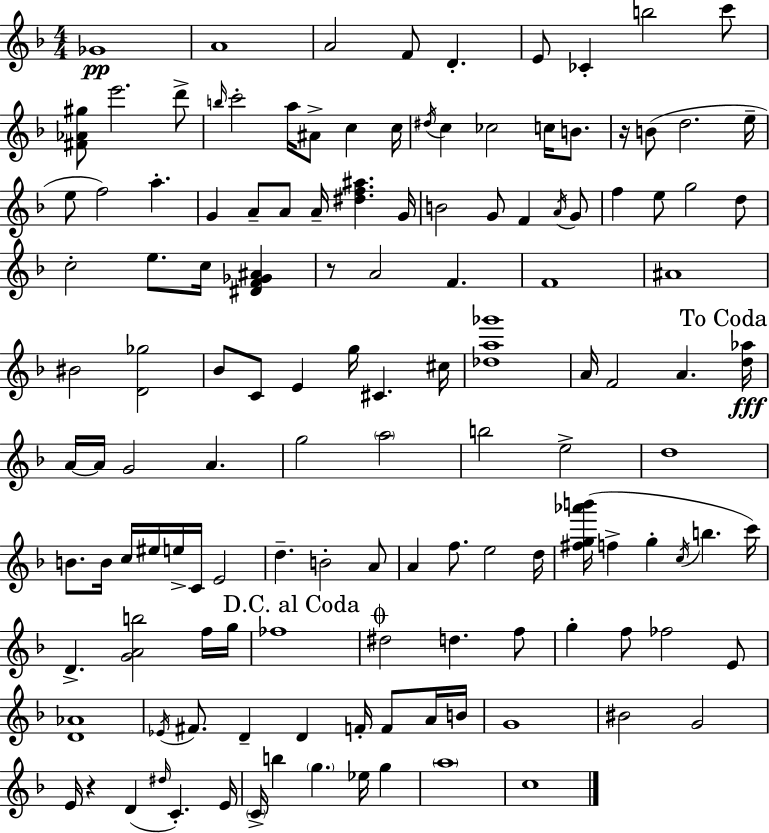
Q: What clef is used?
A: treble